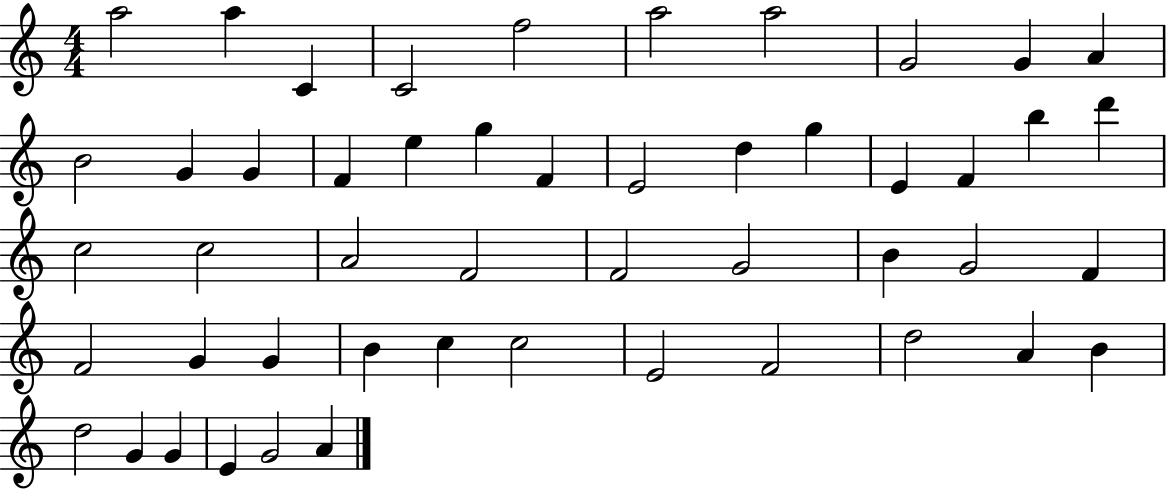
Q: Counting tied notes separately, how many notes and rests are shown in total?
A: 50